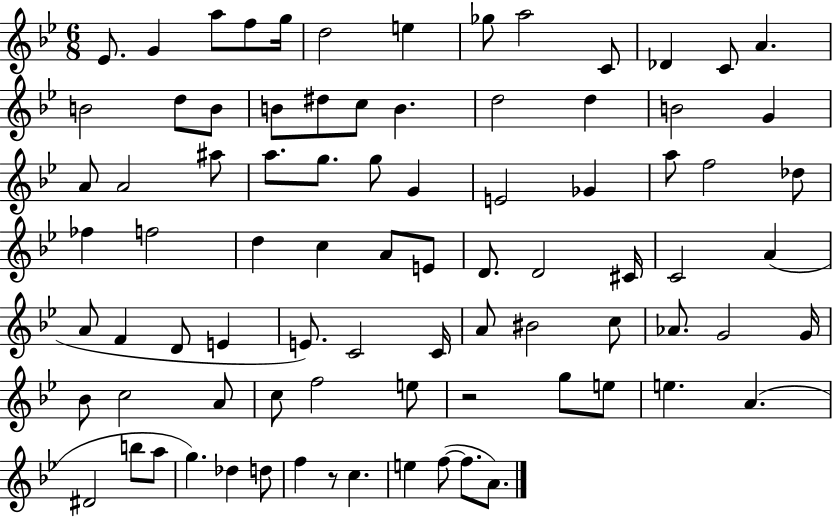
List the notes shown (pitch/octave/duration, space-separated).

Eb4/e. G4/q A5/e F5/e G5/s D5/h E5/q Gb5/e A5/h C4/e Db4/q C4/e A4/q. B4/h D5/e B4/e B4/e D#5/e C5/e B4/q. D5/h D5/q B4/h G4/q A4/e A4/h A#5/e A5/e. G5/e. G5/e G4/q E4/h Gb4/q A5/e F5/h Db5/e Fb5/q F5/h D5/q C5/q A4/e E4/e D4/e. D4/h C#4/s C4/h A4/q A4/e F4/q D4/e E4/q E4/e. C4/h C4/s A4/e B#4/h C5/e Ab4/e. G4/h G4/s Bb4/e C5/h A4/e C5/e F5/h E5/e R/h G5/e E5/e E5/q. A4/q. D#4/h B5/e A5/e G5/q. Db5/q D5/e F5/q R/e C5/q. E5/q F5/e F5/e. A4/e.